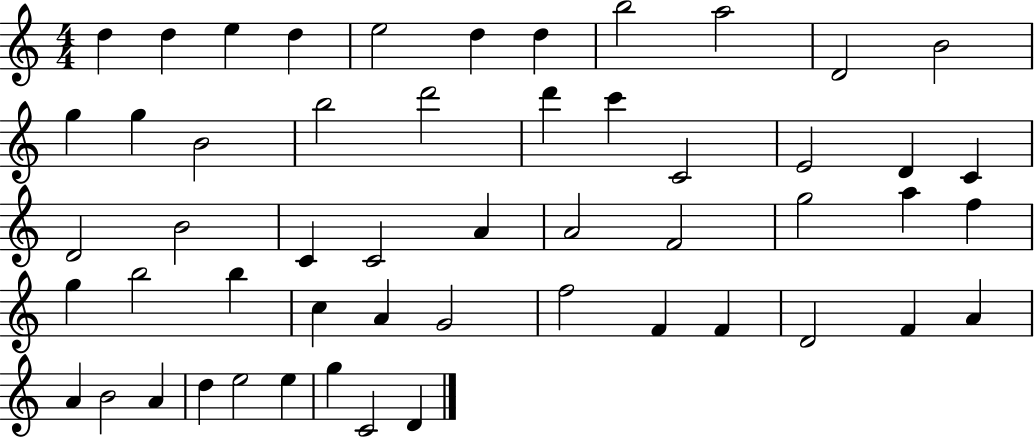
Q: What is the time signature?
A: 4/4